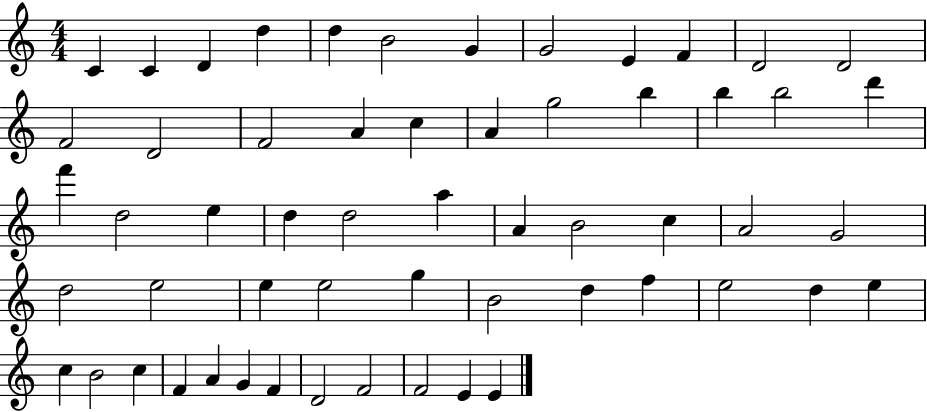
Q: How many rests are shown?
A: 0